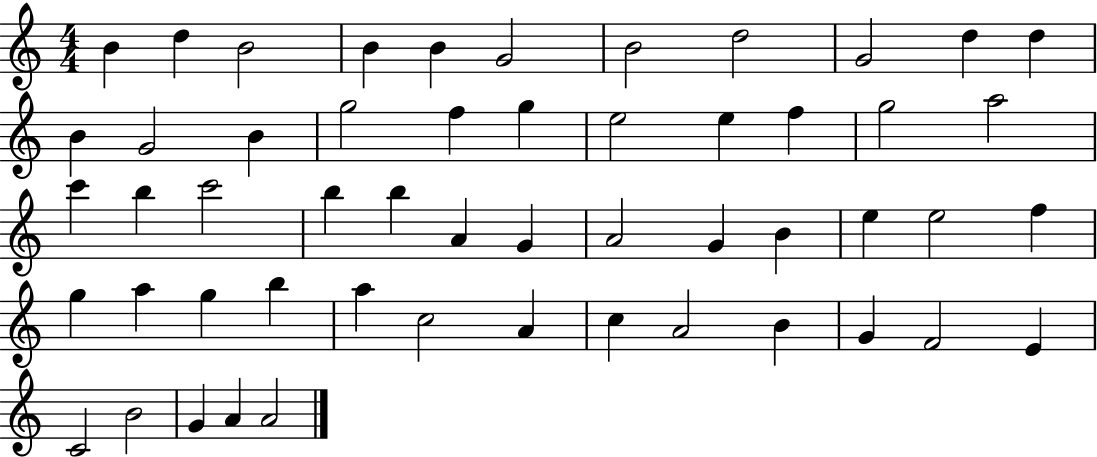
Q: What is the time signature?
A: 4/4